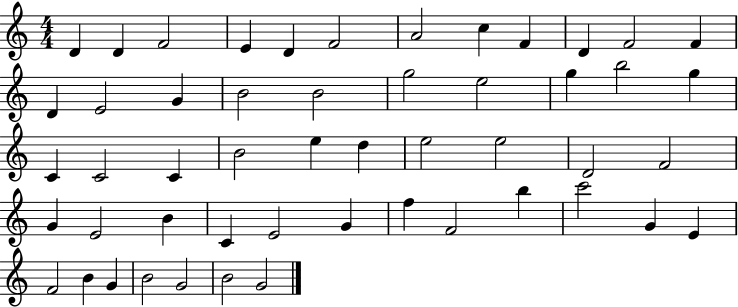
{
  \clef treble
  \numericTimeSignature
  \time 4/4
  \key c \major
  d'4 d'4 f'2 | e'4 d'4 f'2 | a'2 c''4 f'4 | d'4 f'2 f'4 | \break d'4 e'2 g'4 | b'2 b'2 | g''2 e''2 | g''4 b''2 g''4 | \break c'4 c'2 c'4 | b'2 e''4 d''4 | e''2 e''2 | d'2 f'2 | \break g'4 e'2 b'4 | c'4 e'2 g'4 | f''4 f'2 b''4 | c'''2 g'4 e'4 | \break f'2 b'4 g'4 | b'2 g'2 | b'2 g'2 | \bar "|."
}